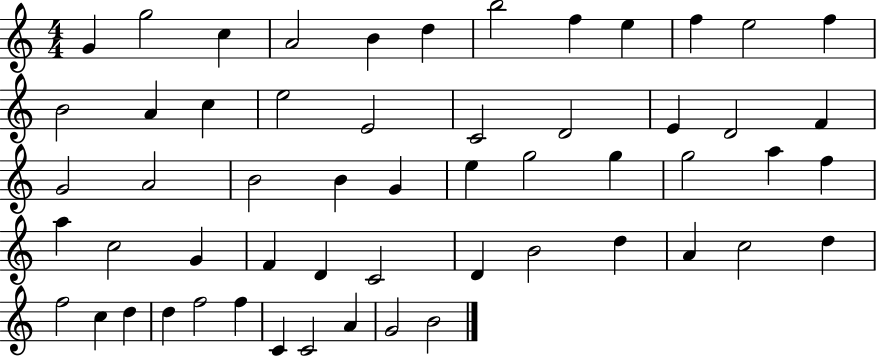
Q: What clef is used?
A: treble